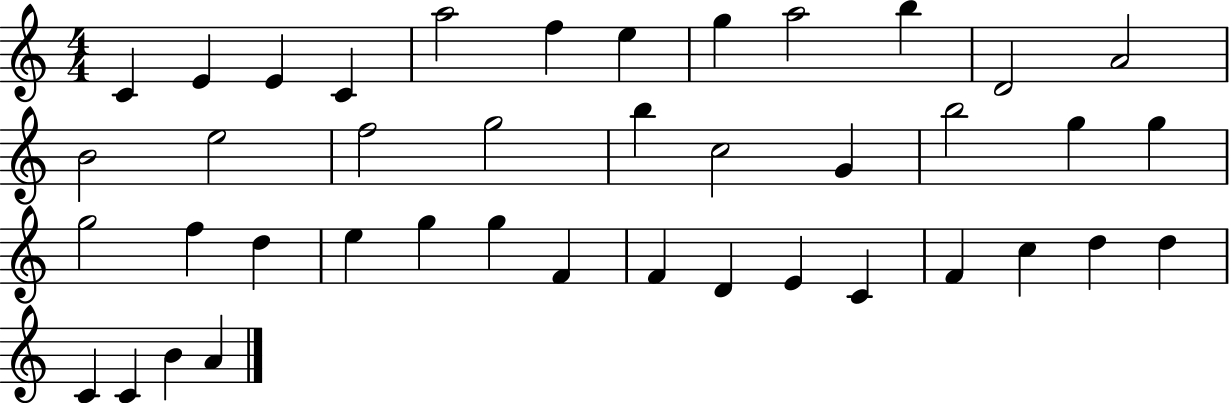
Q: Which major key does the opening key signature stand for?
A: C major